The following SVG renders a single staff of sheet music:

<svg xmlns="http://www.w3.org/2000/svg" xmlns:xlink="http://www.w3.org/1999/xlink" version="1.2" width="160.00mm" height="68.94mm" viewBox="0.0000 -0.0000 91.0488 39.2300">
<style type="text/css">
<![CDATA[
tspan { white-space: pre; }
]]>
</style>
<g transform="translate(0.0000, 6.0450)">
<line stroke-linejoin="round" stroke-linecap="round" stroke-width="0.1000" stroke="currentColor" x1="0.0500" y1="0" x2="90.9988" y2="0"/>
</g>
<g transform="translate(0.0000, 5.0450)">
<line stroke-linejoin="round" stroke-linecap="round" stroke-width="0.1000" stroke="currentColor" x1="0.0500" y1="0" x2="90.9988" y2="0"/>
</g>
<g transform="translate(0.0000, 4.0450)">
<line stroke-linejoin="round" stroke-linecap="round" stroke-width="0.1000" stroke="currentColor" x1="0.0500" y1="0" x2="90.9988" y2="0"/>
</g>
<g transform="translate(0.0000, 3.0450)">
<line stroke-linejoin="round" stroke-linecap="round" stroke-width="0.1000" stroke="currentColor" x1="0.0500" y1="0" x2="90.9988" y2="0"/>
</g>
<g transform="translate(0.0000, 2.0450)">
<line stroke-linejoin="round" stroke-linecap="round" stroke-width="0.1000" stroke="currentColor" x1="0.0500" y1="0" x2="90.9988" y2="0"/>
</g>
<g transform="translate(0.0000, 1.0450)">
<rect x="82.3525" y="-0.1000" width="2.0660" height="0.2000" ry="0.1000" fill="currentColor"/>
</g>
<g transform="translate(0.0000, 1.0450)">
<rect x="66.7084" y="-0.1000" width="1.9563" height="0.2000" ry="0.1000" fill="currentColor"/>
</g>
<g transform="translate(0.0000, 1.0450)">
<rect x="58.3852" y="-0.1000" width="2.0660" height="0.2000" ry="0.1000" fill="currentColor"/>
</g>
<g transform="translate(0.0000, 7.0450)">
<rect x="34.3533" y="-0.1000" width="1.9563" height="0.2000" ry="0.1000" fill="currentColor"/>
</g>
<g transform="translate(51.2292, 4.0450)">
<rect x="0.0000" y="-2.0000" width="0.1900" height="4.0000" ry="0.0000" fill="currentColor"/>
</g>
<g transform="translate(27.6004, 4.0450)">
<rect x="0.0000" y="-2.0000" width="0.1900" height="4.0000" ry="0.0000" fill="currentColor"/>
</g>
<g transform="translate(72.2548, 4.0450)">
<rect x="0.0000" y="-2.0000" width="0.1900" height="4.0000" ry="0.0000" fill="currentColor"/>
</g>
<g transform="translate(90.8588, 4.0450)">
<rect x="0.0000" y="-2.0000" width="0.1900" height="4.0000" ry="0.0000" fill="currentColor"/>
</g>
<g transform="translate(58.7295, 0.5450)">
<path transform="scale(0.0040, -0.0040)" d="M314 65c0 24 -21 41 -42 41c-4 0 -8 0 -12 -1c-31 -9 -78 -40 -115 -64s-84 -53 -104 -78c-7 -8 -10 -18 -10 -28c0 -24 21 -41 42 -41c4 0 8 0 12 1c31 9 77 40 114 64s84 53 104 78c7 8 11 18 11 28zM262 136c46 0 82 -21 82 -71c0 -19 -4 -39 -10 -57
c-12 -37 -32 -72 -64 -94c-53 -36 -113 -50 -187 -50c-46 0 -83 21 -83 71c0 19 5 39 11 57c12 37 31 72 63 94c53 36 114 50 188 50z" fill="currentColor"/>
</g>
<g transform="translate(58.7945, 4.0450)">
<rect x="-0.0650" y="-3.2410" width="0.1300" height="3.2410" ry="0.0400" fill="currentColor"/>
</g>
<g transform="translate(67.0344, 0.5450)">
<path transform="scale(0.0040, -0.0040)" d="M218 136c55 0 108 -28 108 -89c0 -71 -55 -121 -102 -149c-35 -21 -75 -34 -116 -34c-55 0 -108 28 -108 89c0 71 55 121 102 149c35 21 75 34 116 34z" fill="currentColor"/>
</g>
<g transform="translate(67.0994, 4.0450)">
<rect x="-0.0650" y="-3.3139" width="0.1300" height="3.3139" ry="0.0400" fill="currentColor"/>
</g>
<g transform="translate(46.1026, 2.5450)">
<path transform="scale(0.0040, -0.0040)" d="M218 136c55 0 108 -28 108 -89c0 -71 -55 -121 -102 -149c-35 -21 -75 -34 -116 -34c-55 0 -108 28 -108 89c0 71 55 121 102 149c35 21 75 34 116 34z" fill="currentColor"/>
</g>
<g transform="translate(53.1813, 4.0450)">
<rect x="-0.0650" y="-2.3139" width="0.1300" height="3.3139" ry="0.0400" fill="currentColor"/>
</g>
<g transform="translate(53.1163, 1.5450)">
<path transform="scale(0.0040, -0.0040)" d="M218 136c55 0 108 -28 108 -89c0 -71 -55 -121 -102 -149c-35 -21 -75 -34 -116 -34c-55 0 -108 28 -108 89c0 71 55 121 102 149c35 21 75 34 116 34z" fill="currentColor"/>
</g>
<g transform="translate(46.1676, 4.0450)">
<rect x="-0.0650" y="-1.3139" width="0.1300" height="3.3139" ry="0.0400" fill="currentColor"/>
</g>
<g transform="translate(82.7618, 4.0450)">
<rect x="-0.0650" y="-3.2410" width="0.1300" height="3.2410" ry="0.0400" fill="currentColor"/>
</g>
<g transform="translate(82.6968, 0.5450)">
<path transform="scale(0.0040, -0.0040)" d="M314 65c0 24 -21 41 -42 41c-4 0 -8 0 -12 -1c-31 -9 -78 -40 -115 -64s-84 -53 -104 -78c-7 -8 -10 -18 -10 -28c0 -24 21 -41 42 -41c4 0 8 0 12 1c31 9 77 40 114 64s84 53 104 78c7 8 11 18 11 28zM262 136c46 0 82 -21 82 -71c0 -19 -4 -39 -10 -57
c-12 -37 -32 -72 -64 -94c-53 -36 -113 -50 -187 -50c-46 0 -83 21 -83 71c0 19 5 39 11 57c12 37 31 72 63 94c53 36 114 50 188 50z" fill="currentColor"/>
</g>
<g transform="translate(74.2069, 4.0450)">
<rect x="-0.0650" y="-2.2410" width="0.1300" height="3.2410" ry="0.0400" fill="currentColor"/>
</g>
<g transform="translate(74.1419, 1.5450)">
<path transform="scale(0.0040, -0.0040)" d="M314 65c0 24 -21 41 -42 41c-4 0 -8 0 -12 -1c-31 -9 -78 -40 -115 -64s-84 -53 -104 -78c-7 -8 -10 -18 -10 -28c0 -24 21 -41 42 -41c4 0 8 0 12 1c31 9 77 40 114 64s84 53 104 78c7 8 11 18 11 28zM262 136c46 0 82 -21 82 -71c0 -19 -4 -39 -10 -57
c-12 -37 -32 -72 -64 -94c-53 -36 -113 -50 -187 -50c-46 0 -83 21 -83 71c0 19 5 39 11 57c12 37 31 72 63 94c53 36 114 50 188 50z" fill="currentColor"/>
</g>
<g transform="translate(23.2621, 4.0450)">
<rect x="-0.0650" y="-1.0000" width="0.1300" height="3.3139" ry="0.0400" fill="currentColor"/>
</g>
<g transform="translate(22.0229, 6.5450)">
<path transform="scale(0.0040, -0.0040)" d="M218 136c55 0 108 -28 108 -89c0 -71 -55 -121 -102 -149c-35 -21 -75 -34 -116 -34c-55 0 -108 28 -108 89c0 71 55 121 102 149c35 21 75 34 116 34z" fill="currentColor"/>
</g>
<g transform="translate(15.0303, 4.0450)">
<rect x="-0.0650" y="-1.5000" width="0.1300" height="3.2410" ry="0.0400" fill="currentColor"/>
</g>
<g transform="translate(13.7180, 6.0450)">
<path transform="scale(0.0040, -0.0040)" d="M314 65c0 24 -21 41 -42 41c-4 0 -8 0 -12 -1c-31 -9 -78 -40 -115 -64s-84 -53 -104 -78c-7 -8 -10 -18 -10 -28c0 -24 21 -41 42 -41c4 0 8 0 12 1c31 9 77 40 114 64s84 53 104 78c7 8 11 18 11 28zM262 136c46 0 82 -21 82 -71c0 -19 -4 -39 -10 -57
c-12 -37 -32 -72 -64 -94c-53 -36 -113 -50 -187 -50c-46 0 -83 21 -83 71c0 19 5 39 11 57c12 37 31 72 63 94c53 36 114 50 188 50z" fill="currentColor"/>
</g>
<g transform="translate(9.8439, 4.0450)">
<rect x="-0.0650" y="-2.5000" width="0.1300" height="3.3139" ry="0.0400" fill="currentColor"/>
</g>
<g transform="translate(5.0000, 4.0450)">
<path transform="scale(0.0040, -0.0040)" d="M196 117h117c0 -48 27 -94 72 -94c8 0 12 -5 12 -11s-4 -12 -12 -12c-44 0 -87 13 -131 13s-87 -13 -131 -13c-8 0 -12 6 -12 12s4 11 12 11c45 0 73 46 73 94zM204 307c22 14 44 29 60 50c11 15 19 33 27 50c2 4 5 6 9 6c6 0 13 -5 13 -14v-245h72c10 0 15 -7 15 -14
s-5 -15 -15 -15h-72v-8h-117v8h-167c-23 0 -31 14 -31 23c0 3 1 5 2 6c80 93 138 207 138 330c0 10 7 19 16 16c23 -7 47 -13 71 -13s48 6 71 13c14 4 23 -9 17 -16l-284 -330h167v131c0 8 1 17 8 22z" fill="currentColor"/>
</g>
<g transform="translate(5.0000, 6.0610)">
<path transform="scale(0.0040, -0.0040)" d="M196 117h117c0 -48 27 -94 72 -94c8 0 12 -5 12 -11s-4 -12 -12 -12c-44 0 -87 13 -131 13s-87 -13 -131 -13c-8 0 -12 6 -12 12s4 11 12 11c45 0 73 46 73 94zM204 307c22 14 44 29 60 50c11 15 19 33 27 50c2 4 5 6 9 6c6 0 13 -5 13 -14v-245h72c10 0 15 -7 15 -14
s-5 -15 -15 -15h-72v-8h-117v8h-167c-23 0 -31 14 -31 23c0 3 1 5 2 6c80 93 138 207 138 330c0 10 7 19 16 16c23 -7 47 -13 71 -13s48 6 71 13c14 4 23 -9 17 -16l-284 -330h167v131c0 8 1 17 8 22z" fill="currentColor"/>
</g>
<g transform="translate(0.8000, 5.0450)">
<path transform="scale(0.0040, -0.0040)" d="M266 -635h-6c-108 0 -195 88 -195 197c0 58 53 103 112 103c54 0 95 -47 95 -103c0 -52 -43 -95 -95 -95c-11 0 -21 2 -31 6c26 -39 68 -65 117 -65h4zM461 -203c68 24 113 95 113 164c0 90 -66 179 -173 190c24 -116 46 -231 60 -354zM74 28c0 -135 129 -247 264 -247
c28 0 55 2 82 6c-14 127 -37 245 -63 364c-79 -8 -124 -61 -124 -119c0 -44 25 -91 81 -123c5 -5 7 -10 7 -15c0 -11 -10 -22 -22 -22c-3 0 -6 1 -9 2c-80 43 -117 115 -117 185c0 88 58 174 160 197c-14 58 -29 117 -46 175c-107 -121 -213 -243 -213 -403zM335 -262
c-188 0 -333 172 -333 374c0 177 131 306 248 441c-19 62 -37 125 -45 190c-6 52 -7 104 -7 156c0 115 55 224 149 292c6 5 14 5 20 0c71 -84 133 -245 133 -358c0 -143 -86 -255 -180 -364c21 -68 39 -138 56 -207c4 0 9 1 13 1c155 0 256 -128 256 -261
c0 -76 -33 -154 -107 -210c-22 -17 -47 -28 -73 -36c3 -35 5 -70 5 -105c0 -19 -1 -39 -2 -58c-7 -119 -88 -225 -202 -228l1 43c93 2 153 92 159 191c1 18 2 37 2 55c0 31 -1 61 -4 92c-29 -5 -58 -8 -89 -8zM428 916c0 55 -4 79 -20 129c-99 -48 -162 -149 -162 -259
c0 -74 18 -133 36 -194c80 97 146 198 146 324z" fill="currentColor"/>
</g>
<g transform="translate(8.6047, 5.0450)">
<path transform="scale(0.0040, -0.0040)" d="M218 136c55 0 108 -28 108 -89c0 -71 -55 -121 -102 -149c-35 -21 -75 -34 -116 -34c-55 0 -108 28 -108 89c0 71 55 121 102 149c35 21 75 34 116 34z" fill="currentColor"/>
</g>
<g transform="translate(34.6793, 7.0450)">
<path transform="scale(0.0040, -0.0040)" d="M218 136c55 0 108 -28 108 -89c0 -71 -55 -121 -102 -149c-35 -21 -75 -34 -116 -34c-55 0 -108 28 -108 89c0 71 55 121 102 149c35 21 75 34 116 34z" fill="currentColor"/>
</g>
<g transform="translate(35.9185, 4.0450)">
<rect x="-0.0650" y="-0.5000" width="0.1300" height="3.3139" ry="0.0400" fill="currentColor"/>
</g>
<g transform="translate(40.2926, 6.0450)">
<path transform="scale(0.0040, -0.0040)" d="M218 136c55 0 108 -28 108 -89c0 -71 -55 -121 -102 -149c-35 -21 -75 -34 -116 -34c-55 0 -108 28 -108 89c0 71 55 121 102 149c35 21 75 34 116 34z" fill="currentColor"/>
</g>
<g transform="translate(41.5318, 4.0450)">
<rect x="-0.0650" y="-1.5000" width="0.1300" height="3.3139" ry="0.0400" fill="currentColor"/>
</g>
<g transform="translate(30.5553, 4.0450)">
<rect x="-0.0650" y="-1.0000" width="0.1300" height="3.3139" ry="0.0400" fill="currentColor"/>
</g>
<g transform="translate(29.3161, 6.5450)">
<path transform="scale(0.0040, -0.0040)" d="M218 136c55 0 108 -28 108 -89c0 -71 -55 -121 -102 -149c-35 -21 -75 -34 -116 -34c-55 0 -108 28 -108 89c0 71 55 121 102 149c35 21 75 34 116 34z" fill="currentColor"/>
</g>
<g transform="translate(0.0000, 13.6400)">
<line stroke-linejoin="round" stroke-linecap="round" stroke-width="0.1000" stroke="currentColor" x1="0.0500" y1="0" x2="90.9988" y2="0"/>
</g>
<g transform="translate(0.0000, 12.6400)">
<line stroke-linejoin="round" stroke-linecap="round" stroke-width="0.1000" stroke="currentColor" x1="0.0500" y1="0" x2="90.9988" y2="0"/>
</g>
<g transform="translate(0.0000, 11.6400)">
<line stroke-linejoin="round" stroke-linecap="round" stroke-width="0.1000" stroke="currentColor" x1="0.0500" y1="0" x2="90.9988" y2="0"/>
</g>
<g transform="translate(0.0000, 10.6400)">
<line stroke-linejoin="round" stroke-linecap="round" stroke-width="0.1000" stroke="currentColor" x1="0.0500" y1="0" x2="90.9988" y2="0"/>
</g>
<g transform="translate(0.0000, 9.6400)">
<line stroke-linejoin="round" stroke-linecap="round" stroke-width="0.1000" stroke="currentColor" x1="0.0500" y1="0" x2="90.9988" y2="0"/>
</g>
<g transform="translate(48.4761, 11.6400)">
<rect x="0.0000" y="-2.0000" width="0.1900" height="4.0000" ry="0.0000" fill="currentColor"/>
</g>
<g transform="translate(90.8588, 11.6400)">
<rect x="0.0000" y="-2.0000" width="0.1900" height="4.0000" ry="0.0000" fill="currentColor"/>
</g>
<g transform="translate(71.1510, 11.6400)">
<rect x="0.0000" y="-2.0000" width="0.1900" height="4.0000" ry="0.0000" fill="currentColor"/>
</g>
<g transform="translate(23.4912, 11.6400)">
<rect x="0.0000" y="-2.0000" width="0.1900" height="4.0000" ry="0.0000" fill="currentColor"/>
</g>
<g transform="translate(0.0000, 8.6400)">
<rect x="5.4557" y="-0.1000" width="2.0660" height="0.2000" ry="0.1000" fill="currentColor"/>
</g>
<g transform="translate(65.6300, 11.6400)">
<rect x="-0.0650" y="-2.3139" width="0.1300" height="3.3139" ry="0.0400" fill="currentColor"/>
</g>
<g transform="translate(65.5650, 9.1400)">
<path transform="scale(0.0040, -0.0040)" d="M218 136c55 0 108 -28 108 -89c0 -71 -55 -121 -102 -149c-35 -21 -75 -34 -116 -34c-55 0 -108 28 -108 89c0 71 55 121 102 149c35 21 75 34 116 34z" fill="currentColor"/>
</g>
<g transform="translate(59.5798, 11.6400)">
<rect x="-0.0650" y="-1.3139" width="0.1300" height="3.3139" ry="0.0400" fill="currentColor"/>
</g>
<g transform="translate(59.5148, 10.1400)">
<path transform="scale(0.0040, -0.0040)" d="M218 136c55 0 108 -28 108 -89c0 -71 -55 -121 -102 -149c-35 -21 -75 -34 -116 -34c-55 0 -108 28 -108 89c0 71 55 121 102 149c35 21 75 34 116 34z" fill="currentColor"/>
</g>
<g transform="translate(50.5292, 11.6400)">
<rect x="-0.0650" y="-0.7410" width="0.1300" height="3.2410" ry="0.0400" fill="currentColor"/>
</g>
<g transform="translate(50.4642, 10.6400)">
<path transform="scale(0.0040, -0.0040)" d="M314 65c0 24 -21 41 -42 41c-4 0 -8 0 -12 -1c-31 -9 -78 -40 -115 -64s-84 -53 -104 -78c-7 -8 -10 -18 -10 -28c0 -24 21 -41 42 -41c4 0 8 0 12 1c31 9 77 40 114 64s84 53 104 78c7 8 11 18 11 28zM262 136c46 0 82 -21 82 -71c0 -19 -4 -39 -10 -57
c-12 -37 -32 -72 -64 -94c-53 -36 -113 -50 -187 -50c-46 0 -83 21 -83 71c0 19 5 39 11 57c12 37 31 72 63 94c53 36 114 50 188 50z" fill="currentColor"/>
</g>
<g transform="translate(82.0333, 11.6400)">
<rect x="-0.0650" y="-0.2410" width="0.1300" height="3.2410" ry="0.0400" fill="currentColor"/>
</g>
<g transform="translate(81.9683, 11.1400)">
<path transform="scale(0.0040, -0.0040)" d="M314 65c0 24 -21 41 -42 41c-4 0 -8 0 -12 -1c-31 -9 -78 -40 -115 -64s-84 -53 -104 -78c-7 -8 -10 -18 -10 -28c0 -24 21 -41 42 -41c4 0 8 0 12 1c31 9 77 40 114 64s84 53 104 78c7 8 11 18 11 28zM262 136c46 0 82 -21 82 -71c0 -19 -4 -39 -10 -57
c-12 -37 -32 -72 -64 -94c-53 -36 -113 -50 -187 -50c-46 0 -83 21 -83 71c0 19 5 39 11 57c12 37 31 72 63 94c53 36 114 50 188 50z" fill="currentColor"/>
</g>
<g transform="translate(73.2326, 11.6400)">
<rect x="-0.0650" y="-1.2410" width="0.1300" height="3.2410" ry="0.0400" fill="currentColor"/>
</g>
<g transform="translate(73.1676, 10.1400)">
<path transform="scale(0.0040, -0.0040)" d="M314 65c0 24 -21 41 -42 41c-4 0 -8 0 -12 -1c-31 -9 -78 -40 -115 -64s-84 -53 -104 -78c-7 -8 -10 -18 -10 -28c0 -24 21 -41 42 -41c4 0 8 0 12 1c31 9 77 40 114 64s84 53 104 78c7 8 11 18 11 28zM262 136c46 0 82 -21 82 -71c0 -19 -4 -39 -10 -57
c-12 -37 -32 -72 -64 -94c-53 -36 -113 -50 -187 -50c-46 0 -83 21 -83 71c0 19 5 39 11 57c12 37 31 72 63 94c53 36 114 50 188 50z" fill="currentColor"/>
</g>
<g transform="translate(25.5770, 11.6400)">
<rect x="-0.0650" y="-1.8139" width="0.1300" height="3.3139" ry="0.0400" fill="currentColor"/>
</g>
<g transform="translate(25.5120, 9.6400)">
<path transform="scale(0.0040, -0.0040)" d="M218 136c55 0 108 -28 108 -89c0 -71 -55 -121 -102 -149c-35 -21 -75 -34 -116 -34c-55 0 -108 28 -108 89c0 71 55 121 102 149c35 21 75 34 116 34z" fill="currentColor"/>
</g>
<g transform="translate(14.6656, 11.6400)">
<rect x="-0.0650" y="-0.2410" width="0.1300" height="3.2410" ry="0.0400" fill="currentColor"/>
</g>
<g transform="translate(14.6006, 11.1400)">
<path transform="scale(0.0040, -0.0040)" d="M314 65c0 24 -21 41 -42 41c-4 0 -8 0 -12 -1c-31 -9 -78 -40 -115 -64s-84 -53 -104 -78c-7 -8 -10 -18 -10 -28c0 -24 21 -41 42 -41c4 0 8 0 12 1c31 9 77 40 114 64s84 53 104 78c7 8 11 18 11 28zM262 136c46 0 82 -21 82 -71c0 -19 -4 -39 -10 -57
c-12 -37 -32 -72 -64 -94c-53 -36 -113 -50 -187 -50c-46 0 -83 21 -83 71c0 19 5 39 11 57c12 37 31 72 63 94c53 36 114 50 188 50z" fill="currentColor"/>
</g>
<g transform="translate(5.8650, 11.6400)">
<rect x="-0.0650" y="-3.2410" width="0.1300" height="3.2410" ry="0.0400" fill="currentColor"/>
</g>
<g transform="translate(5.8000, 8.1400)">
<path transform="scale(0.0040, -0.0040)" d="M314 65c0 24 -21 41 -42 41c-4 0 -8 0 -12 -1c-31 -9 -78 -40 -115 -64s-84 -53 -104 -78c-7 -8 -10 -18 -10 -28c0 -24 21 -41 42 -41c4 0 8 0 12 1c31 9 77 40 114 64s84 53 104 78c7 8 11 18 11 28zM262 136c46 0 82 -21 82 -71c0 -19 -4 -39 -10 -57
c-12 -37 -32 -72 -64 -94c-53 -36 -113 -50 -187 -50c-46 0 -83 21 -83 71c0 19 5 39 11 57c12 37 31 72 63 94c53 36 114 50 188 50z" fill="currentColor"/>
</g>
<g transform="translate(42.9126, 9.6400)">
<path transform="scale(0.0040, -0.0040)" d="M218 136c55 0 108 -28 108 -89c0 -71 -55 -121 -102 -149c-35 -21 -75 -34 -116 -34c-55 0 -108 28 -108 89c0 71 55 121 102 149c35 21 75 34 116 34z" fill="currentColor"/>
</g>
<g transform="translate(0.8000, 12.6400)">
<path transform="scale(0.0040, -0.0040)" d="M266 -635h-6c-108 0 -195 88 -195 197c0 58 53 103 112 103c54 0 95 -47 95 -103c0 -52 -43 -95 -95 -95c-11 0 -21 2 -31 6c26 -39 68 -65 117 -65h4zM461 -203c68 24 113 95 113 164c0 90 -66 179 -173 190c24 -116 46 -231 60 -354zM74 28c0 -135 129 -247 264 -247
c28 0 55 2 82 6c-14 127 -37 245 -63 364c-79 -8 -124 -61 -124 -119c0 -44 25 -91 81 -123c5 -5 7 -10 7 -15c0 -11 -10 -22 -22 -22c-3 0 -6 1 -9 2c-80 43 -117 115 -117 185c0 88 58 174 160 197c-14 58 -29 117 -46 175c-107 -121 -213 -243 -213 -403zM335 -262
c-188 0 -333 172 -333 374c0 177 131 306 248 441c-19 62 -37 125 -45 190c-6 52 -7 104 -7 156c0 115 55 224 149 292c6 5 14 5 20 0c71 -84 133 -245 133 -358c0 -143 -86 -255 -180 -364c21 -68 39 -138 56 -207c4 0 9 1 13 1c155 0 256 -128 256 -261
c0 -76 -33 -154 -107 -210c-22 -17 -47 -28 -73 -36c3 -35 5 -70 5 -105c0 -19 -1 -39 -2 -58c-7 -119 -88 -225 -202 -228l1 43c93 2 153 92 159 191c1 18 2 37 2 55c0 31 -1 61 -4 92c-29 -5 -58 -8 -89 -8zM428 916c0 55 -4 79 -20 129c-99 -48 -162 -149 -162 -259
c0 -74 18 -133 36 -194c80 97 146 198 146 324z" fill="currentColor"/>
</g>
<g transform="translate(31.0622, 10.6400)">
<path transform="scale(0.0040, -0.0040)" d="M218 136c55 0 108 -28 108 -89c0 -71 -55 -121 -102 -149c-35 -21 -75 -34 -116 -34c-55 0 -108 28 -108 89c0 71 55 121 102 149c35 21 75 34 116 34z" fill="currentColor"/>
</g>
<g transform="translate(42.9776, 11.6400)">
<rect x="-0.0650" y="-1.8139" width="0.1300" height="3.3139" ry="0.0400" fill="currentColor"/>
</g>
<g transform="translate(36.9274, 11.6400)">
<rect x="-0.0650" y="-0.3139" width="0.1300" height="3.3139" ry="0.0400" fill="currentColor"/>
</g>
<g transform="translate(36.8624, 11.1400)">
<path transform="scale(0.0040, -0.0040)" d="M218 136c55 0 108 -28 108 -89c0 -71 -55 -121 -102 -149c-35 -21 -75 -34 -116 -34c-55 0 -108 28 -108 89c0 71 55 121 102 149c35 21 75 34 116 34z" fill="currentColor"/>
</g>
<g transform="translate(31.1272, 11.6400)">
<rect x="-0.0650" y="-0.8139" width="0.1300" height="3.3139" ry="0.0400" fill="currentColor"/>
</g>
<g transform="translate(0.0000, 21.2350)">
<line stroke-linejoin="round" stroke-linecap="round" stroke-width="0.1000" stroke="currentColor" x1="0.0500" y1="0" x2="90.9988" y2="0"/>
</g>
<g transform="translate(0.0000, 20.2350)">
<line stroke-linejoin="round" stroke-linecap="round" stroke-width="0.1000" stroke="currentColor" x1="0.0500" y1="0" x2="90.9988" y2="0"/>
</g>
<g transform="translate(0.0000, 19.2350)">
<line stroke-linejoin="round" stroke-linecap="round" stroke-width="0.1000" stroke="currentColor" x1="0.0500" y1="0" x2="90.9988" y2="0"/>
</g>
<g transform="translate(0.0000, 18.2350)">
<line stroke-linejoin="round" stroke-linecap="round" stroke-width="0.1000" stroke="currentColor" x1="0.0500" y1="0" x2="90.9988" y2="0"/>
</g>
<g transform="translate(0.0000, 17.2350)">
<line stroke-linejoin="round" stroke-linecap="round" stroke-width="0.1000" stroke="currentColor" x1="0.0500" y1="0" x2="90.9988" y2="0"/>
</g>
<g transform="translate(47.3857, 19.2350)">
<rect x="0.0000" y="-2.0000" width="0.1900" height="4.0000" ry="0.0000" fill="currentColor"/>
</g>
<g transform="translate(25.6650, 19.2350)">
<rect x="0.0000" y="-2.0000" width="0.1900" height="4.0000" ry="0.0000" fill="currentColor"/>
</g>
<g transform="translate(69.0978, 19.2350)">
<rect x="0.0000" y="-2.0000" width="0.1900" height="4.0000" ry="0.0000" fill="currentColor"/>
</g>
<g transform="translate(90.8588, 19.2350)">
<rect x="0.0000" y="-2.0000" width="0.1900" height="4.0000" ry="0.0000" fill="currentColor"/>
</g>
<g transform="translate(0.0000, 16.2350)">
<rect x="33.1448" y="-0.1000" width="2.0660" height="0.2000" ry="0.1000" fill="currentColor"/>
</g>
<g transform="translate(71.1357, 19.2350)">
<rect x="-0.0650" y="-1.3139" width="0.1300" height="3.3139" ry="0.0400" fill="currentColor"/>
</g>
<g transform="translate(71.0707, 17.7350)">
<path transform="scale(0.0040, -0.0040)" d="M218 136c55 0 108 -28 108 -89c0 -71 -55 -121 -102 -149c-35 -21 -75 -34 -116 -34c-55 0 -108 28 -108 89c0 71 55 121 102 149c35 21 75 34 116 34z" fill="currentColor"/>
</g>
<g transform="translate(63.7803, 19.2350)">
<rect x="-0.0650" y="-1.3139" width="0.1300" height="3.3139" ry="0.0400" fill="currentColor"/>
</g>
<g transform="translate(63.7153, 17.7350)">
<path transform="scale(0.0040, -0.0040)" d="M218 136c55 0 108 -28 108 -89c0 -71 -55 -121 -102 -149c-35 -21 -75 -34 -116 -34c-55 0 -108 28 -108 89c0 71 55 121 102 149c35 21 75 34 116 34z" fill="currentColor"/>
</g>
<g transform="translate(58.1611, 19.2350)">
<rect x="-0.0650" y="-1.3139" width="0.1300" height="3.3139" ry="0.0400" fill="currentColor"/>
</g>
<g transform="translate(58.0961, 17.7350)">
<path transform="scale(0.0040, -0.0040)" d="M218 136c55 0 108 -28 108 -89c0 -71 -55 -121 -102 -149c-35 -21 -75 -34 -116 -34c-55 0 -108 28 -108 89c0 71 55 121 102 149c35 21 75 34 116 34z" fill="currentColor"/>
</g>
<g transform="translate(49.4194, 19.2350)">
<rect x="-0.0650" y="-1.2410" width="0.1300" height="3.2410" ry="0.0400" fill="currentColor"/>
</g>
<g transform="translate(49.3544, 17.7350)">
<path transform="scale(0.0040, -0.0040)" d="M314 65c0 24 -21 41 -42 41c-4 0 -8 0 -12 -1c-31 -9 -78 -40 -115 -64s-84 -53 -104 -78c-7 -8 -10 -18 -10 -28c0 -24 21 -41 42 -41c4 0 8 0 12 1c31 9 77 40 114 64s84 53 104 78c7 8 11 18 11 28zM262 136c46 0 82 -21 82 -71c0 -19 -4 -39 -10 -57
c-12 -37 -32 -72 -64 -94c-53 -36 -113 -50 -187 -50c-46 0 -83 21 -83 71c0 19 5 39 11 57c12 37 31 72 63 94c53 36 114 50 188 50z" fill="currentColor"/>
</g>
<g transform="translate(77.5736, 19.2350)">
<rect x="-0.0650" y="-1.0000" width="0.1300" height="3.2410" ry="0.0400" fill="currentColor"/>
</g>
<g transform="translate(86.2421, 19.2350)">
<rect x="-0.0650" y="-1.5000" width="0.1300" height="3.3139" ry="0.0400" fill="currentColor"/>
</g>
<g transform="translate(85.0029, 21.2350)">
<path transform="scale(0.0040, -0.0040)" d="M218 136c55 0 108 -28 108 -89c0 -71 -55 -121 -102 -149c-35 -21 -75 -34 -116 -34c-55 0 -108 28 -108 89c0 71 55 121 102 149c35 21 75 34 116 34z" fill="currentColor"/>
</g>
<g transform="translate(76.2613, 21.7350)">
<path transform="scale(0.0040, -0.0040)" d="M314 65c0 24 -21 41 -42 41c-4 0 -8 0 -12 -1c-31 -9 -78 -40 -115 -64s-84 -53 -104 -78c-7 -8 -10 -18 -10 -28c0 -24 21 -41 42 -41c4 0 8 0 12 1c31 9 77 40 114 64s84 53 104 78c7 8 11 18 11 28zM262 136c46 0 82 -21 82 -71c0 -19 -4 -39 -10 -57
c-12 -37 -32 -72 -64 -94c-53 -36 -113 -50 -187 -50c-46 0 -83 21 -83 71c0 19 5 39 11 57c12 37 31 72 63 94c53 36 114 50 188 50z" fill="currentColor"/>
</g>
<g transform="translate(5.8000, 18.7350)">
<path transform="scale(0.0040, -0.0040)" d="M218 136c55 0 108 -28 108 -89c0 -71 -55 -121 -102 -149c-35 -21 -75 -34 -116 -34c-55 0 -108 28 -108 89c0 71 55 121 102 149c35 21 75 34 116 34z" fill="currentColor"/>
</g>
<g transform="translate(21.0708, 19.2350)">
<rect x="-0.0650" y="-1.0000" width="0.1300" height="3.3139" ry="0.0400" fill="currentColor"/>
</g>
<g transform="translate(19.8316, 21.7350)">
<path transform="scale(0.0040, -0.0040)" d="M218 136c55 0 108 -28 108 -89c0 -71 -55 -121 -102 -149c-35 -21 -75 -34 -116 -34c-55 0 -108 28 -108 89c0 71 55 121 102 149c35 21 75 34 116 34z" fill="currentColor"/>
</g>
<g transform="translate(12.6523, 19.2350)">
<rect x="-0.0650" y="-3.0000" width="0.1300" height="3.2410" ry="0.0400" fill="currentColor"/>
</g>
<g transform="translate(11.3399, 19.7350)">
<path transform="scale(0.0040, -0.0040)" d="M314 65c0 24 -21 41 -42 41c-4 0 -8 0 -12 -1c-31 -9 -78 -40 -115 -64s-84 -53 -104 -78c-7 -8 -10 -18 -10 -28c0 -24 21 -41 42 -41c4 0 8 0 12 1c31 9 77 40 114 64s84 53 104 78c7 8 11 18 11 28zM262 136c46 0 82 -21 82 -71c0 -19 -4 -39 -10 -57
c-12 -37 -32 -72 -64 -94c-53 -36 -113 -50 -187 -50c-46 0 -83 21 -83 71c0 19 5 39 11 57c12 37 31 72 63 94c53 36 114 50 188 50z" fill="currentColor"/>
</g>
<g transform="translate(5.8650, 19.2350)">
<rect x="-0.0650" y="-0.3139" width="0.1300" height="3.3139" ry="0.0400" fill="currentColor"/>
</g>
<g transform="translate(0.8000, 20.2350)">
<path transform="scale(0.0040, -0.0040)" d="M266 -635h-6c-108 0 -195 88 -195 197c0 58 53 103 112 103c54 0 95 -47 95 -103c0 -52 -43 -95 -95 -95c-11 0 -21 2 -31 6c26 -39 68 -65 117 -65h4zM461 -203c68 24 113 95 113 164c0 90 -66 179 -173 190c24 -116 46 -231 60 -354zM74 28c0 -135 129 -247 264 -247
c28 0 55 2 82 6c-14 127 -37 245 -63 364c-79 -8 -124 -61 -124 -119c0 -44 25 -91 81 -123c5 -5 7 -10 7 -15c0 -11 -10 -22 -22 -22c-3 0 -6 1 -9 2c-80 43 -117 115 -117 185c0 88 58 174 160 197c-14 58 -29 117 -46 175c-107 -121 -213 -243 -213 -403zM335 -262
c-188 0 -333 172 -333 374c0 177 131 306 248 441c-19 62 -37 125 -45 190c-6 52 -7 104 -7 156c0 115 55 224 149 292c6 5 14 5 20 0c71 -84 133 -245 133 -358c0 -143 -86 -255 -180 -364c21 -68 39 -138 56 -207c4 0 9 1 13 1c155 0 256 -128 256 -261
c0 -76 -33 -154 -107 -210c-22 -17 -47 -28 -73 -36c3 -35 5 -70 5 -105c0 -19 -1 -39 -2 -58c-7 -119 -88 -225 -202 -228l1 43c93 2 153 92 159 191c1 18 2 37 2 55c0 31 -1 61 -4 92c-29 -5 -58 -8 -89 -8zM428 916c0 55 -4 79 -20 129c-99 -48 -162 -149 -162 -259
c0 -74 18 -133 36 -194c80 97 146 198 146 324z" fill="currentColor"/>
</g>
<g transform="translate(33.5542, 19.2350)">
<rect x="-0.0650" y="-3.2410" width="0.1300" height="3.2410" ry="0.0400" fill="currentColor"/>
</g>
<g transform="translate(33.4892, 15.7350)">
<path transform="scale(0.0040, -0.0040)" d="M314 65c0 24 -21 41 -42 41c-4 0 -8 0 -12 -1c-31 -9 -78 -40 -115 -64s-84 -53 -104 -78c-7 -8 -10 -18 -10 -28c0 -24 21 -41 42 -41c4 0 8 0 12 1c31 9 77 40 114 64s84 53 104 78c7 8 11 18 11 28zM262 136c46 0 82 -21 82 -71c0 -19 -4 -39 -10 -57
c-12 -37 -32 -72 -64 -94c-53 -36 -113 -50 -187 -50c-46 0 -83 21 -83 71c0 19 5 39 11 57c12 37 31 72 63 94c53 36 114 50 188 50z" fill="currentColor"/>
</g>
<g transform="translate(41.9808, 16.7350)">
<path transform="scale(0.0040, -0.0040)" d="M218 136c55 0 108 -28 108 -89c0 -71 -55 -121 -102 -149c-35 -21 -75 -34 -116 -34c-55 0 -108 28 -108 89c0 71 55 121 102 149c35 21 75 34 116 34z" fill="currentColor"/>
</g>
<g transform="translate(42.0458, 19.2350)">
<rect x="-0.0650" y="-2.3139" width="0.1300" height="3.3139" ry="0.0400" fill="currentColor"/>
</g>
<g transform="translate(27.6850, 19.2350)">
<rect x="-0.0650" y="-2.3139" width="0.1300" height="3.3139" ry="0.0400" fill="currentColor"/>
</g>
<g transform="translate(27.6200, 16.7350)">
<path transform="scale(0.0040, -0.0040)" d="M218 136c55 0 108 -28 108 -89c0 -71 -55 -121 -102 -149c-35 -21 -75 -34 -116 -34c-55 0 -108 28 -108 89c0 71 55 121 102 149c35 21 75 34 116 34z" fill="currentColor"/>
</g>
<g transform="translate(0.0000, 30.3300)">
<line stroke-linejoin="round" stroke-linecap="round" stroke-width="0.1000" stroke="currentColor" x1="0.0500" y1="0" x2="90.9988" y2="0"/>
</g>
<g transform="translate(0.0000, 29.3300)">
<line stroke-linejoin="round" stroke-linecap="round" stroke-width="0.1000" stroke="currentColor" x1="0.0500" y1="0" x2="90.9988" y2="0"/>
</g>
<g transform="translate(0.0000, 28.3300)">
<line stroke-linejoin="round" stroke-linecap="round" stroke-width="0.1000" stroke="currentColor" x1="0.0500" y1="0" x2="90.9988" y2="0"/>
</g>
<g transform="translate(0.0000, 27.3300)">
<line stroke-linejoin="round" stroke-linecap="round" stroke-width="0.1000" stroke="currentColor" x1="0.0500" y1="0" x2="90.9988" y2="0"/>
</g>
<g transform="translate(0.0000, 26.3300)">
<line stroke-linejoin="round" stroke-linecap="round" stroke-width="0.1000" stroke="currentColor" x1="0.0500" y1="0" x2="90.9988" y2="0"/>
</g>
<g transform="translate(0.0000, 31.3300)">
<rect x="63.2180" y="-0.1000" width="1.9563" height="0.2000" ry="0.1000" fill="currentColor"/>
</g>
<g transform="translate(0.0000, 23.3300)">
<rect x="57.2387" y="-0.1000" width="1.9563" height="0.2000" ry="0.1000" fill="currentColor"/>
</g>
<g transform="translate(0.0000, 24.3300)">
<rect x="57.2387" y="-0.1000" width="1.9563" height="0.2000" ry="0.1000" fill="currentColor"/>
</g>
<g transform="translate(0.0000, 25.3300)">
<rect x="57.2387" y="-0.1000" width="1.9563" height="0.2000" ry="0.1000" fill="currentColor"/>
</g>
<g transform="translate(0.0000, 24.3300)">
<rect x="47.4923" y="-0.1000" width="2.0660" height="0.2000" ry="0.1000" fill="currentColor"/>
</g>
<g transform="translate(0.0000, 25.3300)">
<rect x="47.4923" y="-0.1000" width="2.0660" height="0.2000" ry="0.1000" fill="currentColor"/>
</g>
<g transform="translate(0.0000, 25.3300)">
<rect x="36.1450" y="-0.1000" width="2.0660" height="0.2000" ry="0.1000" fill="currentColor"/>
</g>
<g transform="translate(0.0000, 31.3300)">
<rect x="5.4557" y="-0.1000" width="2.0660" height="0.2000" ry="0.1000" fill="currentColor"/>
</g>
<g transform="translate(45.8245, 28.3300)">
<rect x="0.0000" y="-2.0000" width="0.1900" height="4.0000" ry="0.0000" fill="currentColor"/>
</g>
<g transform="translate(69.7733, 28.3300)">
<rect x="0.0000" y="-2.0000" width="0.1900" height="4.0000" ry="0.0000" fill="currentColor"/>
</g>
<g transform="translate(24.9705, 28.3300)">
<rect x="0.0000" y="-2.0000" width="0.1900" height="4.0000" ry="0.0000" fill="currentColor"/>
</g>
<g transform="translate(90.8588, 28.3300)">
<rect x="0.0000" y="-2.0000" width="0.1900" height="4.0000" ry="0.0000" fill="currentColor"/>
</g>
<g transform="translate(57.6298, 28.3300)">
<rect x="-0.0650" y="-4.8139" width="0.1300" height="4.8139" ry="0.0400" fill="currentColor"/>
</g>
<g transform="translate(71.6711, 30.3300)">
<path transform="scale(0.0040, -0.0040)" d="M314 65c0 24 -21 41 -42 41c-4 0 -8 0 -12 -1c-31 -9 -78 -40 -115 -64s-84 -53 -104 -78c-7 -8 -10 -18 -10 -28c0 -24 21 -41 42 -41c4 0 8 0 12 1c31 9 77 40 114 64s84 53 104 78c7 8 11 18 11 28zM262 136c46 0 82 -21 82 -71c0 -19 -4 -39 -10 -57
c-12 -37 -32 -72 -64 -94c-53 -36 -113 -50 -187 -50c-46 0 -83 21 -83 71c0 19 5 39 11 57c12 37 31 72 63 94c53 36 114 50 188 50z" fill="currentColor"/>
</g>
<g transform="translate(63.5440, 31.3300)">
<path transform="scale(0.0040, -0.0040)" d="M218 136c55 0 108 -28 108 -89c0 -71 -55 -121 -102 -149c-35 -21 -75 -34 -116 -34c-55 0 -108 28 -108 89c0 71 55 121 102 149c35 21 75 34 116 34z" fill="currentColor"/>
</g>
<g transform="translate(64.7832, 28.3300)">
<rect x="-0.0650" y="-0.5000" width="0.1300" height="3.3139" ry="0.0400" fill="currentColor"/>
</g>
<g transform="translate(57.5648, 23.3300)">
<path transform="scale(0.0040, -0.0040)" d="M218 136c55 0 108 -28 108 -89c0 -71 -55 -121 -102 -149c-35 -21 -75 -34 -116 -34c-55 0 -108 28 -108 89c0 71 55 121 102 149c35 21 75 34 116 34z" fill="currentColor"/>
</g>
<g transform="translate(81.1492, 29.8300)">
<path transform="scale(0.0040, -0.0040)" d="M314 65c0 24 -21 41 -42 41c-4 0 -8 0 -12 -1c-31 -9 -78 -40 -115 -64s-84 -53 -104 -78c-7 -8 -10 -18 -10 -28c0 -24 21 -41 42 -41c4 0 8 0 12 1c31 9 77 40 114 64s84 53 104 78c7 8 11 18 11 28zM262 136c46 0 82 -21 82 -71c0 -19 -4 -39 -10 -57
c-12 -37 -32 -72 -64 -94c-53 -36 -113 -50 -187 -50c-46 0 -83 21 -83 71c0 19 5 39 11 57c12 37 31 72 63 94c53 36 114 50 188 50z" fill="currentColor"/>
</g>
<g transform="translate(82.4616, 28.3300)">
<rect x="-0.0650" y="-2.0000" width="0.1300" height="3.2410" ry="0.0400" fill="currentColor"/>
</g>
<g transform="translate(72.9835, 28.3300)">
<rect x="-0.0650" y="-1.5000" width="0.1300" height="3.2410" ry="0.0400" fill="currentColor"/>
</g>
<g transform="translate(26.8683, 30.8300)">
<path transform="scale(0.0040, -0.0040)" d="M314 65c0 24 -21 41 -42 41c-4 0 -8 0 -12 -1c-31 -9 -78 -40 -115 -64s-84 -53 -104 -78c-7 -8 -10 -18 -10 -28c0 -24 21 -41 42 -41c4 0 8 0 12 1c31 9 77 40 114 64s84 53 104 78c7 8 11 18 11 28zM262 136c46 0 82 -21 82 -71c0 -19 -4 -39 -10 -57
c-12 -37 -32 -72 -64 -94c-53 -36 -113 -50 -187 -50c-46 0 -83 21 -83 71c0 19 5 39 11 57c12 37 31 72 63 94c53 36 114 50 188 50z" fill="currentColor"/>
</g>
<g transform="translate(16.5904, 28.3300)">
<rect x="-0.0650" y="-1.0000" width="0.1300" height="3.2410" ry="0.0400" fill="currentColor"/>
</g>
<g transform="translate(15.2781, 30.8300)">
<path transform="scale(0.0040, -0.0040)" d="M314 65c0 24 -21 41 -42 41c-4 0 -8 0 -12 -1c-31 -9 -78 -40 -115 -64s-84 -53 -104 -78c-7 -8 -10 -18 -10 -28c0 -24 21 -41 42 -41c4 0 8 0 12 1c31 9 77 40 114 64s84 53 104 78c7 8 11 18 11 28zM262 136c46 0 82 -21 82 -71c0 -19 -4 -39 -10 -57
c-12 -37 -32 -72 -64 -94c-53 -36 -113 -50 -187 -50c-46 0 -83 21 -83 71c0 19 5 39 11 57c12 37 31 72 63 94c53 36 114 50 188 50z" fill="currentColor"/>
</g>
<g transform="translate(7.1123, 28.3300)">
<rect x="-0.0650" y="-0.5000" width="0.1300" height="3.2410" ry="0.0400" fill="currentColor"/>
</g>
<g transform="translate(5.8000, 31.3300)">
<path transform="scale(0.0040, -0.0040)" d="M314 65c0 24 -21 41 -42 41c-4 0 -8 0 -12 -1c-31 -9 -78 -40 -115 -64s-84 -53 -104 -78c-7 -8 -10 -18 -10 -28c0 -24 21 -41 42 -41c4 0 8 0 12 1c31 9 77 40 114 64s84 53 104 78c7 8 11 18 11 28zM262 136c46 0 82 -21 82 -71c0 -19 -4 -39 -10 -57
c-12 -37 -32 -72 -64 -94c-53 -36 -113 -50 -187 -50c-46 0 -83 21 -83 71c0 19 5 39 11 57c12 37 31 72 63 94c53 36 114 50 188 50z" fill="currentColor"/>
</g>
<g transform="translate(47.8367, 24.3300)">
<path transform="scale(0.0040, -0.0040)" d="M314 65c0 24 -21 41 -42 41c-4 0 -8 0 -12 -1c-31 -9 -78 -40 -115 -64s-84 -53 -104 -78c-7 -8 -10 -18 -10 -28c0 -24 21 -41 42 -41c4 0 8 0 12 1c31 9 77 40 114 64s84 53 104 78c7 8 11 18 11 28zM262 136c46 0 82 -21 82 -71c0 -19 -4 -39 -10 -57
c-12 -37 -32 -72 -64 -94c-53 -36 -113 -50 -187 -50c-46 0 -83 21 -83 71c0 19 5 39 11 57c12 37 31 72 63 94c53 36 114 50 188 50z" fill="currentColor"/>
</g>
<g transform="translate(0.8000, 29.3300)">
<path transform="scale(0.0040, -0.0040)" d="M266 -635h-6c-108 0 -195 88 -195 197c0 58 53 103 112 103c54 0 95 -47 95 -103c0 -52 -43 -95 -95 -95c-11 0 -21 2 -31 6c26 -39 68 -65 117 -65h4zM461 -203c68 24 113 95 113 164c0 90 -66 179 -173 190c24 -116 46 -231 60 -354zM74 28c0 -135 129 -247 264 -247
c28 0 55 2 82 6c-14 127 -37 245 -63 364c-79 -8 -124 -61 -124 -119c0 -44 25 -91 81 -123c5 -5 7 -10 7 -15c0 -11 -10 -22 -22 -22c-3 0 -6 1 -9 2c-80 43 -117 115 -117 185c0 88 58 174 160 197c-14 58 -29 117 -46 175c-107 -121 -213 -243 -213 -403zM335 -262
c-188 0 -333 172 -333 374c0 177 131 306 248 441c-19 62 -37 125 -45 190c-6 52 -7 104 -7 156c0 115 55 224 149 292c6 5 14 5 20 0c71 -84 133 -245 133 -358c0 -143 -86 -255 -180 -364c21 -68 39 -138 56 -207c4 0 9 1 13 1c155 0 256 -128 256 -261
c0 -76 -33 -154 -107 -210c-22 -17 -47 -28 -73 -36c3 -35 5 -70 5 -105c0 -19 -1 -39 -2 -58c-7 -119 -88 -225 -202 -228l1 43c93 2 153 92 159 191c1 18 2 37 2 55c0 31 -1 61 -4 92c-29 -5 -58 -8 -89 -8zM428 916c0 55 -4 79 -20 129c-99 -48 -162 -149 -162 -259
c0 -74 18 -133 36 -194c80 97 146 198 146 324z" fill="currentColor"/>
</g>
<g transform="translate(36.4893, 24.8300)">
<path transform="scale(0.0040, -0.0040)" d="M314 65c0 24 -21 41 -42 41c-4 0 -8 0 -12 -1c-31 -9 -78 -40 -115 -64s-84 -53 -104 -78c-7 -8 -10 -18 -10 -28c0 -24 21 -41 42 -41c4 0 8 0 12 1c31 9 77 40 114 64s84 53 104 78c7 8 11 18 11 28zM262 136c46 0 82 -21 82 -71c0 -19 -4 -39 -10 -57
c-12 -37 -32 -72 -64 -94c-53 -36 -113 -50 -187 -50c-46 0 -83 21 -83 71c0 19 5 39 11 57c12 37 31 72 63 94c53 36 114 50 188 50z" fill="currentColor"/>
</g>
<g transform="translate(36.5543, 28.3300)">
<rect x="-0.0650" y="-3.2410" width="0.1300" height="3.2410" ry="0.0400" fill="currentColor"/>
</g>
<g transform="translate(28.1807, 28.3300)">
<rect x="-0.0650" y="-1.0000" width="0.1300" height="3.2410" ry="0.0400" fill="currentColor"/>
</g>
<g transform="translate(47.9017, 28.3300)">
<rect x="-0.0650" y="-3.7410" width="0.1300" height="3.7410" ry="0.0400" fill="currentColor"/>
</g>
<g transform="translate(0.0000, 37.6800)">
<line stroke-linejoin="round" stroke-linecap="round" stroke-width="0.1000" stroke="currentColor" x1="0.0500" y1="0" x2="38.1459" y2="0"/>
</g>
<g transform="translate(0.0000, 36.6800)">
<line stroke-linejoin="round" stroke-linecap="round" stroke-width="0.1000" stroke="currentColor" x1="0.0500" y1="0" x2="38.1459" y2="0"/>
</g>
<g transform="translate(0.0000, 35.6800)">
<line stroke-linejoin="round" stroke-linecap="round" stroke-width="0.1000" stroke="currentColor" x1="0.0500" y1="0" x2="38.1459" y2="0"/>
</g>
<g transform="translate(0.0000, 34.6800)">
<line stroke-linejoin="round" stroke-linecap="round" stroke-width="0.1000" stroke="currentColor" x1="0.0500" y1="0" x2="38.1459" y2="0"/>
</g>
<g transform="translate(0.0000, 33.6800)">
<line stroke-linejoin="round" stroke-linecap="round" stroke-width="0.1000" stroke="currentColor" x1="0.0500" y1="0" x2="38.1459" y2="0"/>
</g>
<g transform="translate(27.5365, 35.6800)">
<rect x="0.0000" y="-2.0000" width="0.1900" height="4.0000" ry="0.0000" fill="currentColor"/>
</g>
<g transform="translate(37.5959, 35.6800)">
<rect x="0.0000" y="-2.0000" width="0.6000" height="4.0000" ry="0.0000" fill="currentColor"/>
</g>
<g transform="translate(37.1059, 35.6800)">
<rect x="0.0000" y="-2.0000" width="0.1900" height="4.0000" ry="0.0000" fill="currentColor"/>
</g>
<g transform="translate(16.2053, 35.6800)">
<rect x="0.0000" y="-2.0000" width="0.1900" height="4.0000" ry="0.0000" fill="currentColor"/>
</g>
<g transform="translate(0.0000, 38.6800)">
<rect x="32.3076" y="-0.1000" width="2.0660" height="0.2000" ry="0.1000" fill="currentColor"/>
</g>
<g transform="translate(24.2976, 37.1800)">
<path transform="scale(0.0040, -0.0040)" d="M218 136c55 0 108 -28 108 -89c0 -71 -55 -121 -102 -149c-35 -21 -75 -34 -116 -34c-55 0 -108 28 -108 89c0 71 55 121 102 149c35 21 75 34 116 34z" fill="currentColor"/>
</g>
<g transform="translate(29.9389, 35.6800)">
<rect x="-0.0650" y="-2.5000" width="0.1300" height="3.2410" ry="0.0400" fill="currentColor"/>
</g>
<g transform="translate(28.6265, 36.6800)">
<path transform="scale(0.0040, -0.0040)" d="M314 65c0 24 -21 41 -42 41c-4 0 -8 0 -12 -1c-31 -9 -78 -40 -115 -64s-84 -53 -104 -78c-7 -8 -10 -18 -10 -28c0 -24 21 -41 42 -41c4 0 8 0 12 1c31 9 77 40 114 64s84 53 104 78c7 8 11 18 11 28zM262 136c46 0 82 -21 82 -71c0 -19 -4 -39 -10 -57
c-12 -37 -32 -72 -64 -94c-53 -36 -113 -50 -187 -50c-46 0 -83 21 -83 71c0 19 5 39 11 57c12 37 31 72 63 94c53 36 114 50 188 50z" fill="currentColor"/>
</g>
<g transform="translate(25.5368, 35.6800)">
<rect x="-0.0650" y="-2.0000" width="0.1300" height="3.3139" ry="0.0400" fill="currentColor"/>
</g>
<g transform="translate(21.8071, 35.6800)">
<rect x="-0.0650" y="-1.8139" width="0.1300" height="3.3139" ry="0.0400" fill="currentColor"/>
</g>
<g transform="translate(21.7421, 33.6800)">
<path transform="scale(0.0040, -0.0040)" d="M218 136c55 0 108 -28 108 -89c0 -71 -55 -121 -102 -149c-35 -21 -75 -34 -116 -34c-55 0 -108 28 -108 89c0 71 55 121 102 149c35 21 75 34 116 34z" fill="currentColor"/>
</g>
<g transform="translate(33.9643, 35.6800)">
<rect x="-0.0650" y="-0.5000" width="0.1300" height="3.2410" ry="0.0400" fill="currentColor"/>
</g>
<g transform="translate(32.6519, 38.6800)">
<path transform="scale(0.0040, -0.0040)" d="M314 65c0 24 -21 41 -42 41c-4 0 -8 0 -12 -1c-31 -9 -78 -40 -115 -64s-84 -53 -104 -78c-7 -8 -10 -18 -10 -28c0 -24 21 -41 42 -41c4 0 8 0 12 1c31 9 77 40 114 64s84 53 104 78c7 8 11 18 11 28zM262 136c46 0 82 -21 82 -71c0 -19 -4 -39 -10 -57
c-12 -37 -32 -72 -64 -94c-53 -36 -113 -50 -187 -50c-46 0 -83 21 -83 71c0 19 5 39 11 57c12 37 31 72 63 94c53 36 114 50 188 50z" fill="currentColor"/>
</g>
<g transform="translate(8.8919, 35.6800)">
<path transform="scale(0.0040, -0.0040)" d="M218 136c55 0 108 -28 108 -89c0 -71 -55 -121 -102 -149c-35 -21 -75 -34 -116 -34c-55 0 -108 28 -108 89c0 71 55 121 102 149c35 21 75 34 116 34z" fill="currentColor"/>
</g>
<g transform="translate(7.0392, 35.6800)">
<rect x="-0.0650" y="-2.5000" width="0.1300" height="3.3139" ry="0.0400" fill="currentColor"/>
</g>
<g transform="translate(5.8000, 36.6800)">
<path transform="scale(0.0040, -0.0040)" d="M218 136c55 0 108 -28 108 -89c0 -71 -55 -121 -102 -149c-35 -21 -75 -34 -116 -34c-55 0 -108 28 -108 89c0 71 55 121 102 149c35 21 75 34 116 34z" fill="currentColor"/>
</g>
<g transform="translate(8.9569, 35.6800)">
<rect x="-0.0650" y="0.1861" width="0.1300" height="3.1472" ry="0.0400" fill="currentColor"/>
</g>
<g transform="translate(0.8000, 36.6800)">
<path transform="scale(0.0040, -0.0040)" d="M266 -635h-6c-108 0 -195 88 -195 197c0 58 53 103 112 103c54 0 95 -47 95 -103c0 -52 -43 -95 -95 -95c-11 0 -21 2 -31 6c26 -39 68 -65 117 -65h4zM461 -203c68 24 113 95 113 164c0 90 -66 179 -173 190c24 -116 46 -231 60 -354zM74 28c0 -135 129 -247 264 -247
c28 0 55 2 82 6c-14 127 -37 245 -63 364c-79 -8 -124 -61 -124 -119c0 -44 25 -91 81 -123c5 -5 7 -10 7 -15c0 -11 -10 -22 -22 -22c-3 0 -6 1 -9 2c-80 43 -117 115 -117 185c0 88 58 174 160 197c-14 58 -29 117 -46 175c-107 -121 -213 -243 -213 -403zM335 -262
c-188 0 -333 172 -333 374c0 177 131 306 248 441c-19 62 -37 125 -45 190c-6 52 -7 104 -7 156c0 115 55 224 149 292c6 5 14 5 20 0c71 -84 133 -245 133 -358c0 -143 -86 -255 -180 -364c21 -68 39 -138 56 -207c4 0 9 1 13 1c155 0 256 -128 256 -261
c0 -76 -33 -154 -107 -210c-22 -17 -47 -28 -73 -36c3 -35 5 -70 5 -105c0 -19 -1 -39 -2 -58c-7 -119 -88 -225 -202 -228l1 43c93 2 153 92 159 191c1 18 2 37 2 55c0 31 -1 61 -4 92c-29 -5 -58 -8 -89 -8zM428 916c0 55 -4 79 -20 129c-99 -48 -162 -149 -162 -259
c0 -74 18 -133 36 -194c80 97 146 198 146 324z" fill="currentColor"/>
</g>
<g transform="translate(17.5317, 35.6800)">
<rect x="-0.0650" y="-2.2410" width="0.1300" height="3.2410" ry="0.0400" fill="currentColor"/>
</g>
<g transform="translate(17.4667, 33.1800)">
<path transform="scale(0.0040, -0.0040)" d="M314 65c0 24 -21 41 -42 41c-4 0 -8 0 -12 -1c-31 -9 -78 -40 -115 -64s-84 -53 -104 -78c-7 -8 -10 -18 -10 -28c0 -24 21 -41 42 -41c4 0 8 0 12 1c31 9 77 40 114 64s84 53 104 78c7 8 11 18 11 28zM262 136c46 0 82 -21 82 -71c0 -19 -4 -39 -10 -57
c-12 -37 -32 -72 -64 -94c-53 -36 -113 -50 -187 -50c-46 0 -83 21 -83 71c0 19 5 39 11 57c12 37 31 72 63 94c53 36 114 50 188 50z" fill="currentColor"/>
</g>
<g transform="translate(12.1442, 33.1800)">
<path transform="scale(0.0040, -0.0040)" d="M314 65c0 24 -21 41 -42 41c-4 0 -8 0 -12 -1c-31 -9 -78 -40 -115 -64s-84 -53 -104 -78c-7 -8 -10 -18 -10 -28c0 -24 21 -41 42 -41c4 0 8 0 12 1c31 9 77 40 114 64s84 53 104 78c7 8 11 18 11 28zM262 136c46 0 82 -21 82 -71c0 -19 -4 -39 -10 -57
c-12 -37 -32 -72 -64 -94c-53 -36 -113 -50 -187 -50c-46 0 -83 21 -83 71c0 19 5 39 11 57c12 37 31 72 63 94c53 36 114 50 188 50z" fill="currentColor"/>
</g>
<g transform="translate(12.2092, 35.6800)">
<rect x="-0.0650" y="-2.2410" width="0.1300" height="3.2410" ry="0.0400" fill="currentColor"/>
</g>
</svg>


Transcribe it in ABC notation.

X:1
T:
M:4/4
L:1/8
K:C
G2 E4 D2 | D2 C2 E2 e2 | g2 b4 b2 | g4 b4 |
b4 c4 | f2 d2 c2 f2 | d4 e2 g2 | e4 c4 |
c2 A4 D2 | g2 b4 g2 | e4 e2 e2 | e2 D4 E2 |
C4 D4 | D4 b4 | c'4 e'2 C2 | E4 F4 |
G2 B2 g4 | g4 f2 F2 | G4 C4 |]